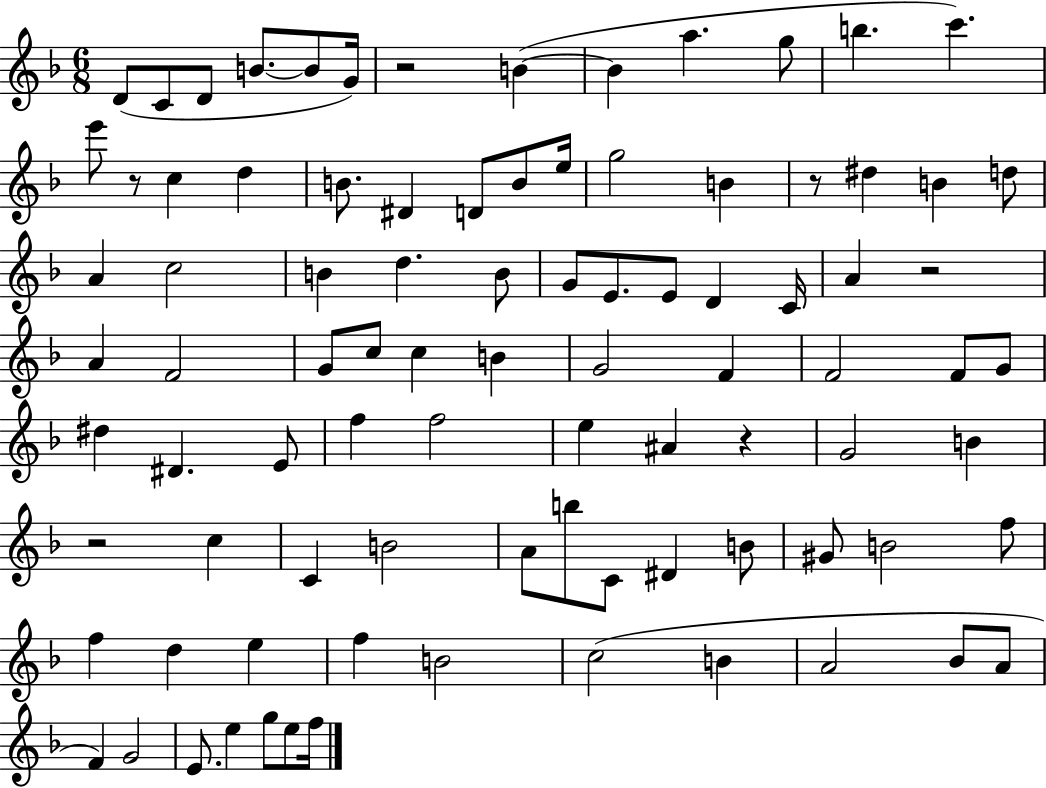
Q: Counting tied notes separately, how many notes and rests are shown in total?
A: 90